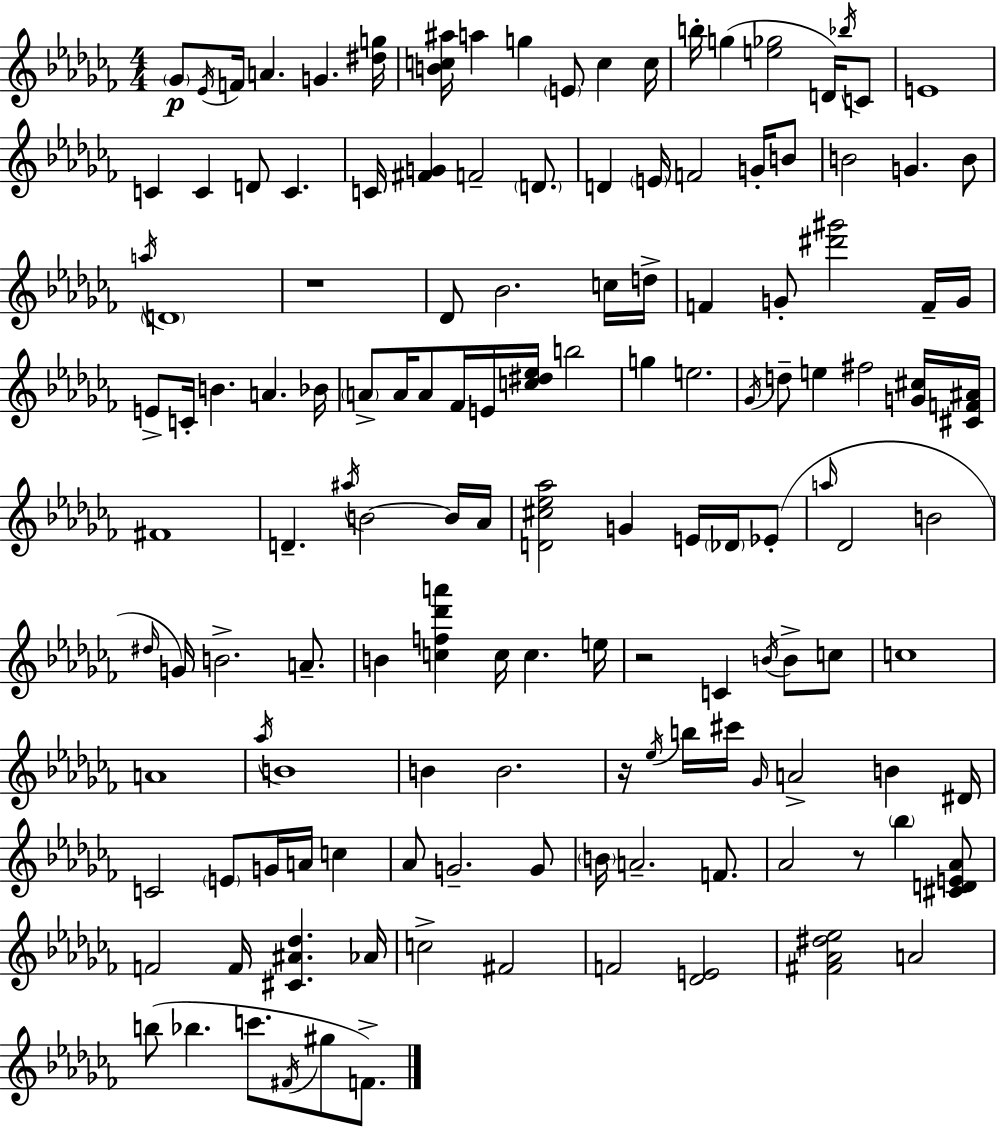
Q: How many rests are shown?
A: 4